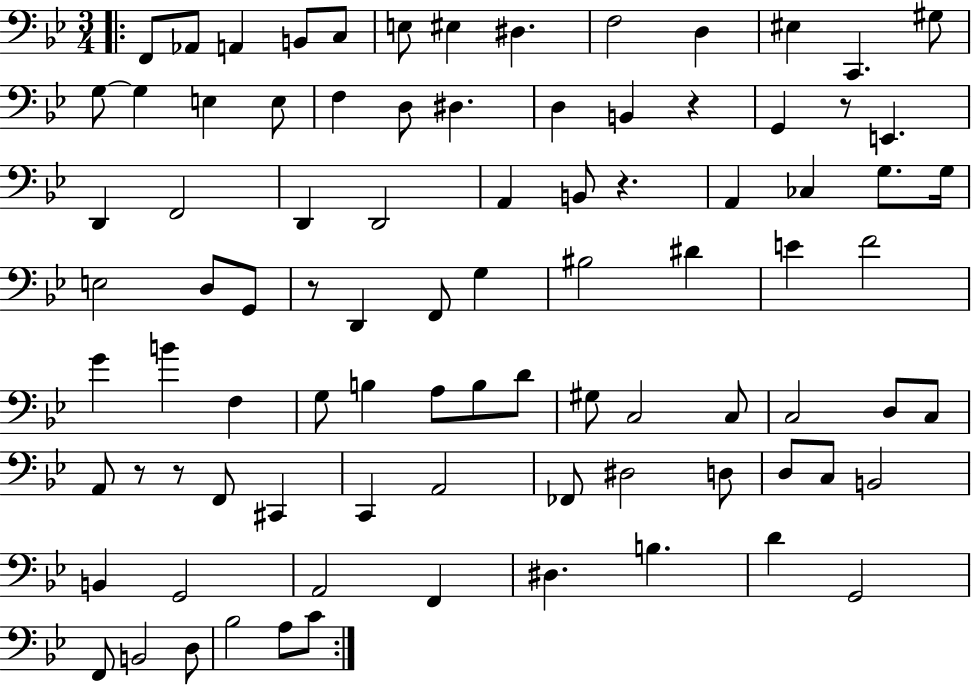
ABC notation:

X:1
T:
M:3/4
L:1/8
K:Bb clef=bass
|: F,, _A,, =A,,2 =B,, C, | =E, ^E,2 ^D,3 | F,4 D,2 | ^E,2 C,,3 ^G, |
G,- G,2 =E,2 =E, | F,2 D, ^D,3 | D,2 =B,,2 z2 | G,,2 z =E,,3 |
D,,2 F,,4 | D,,2 D,,4 | A,,2 =B,, z3 | A,,2 _C,2 G,3/2 G,/2 |
=E,4 D, G,, | z D,,2 F,, G,2 | ^B,4 ^D2 | =E2 F4 |
G2 =B2 F,2 | G, =B,2 A, =B, D | ^G, C,4 C, | C,4 D, C, |
A,, z z F,, ^C,,2 | C,,2 A,,4 | _F,, ^D,4 =D, | D, C, =B,,4 |
=B,,2 G,,4 | A,,4 F,,2 | ^D,3 =B,3 | D2 G,,4 |
F,, =B,,4 D, | B,4 A, C :|